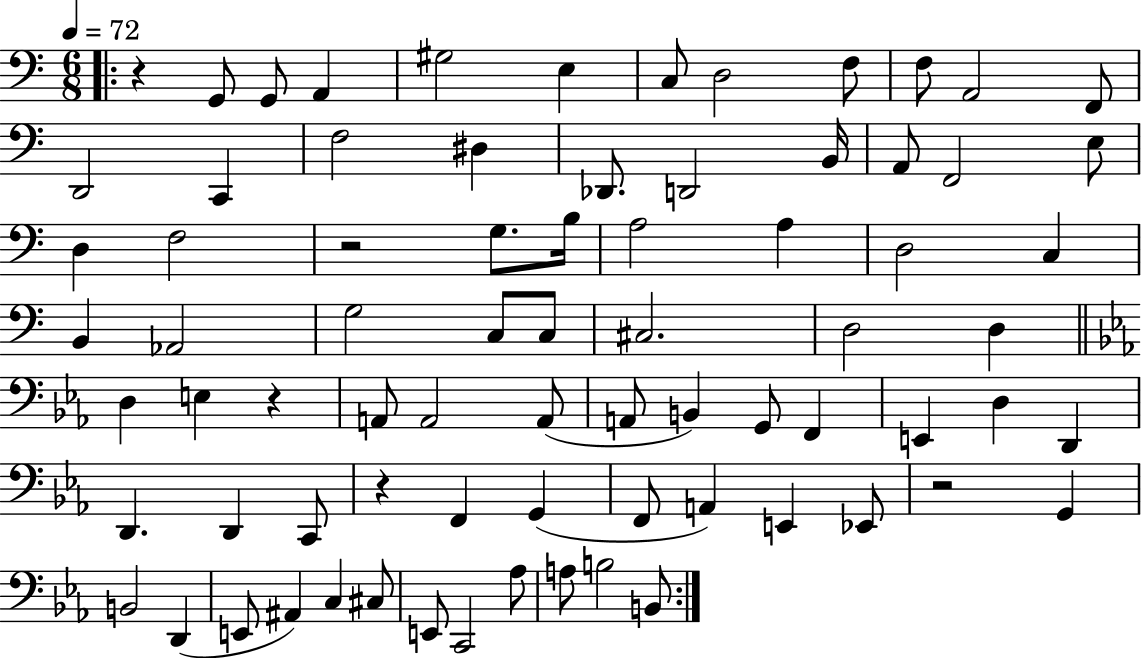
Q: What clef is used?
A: bass